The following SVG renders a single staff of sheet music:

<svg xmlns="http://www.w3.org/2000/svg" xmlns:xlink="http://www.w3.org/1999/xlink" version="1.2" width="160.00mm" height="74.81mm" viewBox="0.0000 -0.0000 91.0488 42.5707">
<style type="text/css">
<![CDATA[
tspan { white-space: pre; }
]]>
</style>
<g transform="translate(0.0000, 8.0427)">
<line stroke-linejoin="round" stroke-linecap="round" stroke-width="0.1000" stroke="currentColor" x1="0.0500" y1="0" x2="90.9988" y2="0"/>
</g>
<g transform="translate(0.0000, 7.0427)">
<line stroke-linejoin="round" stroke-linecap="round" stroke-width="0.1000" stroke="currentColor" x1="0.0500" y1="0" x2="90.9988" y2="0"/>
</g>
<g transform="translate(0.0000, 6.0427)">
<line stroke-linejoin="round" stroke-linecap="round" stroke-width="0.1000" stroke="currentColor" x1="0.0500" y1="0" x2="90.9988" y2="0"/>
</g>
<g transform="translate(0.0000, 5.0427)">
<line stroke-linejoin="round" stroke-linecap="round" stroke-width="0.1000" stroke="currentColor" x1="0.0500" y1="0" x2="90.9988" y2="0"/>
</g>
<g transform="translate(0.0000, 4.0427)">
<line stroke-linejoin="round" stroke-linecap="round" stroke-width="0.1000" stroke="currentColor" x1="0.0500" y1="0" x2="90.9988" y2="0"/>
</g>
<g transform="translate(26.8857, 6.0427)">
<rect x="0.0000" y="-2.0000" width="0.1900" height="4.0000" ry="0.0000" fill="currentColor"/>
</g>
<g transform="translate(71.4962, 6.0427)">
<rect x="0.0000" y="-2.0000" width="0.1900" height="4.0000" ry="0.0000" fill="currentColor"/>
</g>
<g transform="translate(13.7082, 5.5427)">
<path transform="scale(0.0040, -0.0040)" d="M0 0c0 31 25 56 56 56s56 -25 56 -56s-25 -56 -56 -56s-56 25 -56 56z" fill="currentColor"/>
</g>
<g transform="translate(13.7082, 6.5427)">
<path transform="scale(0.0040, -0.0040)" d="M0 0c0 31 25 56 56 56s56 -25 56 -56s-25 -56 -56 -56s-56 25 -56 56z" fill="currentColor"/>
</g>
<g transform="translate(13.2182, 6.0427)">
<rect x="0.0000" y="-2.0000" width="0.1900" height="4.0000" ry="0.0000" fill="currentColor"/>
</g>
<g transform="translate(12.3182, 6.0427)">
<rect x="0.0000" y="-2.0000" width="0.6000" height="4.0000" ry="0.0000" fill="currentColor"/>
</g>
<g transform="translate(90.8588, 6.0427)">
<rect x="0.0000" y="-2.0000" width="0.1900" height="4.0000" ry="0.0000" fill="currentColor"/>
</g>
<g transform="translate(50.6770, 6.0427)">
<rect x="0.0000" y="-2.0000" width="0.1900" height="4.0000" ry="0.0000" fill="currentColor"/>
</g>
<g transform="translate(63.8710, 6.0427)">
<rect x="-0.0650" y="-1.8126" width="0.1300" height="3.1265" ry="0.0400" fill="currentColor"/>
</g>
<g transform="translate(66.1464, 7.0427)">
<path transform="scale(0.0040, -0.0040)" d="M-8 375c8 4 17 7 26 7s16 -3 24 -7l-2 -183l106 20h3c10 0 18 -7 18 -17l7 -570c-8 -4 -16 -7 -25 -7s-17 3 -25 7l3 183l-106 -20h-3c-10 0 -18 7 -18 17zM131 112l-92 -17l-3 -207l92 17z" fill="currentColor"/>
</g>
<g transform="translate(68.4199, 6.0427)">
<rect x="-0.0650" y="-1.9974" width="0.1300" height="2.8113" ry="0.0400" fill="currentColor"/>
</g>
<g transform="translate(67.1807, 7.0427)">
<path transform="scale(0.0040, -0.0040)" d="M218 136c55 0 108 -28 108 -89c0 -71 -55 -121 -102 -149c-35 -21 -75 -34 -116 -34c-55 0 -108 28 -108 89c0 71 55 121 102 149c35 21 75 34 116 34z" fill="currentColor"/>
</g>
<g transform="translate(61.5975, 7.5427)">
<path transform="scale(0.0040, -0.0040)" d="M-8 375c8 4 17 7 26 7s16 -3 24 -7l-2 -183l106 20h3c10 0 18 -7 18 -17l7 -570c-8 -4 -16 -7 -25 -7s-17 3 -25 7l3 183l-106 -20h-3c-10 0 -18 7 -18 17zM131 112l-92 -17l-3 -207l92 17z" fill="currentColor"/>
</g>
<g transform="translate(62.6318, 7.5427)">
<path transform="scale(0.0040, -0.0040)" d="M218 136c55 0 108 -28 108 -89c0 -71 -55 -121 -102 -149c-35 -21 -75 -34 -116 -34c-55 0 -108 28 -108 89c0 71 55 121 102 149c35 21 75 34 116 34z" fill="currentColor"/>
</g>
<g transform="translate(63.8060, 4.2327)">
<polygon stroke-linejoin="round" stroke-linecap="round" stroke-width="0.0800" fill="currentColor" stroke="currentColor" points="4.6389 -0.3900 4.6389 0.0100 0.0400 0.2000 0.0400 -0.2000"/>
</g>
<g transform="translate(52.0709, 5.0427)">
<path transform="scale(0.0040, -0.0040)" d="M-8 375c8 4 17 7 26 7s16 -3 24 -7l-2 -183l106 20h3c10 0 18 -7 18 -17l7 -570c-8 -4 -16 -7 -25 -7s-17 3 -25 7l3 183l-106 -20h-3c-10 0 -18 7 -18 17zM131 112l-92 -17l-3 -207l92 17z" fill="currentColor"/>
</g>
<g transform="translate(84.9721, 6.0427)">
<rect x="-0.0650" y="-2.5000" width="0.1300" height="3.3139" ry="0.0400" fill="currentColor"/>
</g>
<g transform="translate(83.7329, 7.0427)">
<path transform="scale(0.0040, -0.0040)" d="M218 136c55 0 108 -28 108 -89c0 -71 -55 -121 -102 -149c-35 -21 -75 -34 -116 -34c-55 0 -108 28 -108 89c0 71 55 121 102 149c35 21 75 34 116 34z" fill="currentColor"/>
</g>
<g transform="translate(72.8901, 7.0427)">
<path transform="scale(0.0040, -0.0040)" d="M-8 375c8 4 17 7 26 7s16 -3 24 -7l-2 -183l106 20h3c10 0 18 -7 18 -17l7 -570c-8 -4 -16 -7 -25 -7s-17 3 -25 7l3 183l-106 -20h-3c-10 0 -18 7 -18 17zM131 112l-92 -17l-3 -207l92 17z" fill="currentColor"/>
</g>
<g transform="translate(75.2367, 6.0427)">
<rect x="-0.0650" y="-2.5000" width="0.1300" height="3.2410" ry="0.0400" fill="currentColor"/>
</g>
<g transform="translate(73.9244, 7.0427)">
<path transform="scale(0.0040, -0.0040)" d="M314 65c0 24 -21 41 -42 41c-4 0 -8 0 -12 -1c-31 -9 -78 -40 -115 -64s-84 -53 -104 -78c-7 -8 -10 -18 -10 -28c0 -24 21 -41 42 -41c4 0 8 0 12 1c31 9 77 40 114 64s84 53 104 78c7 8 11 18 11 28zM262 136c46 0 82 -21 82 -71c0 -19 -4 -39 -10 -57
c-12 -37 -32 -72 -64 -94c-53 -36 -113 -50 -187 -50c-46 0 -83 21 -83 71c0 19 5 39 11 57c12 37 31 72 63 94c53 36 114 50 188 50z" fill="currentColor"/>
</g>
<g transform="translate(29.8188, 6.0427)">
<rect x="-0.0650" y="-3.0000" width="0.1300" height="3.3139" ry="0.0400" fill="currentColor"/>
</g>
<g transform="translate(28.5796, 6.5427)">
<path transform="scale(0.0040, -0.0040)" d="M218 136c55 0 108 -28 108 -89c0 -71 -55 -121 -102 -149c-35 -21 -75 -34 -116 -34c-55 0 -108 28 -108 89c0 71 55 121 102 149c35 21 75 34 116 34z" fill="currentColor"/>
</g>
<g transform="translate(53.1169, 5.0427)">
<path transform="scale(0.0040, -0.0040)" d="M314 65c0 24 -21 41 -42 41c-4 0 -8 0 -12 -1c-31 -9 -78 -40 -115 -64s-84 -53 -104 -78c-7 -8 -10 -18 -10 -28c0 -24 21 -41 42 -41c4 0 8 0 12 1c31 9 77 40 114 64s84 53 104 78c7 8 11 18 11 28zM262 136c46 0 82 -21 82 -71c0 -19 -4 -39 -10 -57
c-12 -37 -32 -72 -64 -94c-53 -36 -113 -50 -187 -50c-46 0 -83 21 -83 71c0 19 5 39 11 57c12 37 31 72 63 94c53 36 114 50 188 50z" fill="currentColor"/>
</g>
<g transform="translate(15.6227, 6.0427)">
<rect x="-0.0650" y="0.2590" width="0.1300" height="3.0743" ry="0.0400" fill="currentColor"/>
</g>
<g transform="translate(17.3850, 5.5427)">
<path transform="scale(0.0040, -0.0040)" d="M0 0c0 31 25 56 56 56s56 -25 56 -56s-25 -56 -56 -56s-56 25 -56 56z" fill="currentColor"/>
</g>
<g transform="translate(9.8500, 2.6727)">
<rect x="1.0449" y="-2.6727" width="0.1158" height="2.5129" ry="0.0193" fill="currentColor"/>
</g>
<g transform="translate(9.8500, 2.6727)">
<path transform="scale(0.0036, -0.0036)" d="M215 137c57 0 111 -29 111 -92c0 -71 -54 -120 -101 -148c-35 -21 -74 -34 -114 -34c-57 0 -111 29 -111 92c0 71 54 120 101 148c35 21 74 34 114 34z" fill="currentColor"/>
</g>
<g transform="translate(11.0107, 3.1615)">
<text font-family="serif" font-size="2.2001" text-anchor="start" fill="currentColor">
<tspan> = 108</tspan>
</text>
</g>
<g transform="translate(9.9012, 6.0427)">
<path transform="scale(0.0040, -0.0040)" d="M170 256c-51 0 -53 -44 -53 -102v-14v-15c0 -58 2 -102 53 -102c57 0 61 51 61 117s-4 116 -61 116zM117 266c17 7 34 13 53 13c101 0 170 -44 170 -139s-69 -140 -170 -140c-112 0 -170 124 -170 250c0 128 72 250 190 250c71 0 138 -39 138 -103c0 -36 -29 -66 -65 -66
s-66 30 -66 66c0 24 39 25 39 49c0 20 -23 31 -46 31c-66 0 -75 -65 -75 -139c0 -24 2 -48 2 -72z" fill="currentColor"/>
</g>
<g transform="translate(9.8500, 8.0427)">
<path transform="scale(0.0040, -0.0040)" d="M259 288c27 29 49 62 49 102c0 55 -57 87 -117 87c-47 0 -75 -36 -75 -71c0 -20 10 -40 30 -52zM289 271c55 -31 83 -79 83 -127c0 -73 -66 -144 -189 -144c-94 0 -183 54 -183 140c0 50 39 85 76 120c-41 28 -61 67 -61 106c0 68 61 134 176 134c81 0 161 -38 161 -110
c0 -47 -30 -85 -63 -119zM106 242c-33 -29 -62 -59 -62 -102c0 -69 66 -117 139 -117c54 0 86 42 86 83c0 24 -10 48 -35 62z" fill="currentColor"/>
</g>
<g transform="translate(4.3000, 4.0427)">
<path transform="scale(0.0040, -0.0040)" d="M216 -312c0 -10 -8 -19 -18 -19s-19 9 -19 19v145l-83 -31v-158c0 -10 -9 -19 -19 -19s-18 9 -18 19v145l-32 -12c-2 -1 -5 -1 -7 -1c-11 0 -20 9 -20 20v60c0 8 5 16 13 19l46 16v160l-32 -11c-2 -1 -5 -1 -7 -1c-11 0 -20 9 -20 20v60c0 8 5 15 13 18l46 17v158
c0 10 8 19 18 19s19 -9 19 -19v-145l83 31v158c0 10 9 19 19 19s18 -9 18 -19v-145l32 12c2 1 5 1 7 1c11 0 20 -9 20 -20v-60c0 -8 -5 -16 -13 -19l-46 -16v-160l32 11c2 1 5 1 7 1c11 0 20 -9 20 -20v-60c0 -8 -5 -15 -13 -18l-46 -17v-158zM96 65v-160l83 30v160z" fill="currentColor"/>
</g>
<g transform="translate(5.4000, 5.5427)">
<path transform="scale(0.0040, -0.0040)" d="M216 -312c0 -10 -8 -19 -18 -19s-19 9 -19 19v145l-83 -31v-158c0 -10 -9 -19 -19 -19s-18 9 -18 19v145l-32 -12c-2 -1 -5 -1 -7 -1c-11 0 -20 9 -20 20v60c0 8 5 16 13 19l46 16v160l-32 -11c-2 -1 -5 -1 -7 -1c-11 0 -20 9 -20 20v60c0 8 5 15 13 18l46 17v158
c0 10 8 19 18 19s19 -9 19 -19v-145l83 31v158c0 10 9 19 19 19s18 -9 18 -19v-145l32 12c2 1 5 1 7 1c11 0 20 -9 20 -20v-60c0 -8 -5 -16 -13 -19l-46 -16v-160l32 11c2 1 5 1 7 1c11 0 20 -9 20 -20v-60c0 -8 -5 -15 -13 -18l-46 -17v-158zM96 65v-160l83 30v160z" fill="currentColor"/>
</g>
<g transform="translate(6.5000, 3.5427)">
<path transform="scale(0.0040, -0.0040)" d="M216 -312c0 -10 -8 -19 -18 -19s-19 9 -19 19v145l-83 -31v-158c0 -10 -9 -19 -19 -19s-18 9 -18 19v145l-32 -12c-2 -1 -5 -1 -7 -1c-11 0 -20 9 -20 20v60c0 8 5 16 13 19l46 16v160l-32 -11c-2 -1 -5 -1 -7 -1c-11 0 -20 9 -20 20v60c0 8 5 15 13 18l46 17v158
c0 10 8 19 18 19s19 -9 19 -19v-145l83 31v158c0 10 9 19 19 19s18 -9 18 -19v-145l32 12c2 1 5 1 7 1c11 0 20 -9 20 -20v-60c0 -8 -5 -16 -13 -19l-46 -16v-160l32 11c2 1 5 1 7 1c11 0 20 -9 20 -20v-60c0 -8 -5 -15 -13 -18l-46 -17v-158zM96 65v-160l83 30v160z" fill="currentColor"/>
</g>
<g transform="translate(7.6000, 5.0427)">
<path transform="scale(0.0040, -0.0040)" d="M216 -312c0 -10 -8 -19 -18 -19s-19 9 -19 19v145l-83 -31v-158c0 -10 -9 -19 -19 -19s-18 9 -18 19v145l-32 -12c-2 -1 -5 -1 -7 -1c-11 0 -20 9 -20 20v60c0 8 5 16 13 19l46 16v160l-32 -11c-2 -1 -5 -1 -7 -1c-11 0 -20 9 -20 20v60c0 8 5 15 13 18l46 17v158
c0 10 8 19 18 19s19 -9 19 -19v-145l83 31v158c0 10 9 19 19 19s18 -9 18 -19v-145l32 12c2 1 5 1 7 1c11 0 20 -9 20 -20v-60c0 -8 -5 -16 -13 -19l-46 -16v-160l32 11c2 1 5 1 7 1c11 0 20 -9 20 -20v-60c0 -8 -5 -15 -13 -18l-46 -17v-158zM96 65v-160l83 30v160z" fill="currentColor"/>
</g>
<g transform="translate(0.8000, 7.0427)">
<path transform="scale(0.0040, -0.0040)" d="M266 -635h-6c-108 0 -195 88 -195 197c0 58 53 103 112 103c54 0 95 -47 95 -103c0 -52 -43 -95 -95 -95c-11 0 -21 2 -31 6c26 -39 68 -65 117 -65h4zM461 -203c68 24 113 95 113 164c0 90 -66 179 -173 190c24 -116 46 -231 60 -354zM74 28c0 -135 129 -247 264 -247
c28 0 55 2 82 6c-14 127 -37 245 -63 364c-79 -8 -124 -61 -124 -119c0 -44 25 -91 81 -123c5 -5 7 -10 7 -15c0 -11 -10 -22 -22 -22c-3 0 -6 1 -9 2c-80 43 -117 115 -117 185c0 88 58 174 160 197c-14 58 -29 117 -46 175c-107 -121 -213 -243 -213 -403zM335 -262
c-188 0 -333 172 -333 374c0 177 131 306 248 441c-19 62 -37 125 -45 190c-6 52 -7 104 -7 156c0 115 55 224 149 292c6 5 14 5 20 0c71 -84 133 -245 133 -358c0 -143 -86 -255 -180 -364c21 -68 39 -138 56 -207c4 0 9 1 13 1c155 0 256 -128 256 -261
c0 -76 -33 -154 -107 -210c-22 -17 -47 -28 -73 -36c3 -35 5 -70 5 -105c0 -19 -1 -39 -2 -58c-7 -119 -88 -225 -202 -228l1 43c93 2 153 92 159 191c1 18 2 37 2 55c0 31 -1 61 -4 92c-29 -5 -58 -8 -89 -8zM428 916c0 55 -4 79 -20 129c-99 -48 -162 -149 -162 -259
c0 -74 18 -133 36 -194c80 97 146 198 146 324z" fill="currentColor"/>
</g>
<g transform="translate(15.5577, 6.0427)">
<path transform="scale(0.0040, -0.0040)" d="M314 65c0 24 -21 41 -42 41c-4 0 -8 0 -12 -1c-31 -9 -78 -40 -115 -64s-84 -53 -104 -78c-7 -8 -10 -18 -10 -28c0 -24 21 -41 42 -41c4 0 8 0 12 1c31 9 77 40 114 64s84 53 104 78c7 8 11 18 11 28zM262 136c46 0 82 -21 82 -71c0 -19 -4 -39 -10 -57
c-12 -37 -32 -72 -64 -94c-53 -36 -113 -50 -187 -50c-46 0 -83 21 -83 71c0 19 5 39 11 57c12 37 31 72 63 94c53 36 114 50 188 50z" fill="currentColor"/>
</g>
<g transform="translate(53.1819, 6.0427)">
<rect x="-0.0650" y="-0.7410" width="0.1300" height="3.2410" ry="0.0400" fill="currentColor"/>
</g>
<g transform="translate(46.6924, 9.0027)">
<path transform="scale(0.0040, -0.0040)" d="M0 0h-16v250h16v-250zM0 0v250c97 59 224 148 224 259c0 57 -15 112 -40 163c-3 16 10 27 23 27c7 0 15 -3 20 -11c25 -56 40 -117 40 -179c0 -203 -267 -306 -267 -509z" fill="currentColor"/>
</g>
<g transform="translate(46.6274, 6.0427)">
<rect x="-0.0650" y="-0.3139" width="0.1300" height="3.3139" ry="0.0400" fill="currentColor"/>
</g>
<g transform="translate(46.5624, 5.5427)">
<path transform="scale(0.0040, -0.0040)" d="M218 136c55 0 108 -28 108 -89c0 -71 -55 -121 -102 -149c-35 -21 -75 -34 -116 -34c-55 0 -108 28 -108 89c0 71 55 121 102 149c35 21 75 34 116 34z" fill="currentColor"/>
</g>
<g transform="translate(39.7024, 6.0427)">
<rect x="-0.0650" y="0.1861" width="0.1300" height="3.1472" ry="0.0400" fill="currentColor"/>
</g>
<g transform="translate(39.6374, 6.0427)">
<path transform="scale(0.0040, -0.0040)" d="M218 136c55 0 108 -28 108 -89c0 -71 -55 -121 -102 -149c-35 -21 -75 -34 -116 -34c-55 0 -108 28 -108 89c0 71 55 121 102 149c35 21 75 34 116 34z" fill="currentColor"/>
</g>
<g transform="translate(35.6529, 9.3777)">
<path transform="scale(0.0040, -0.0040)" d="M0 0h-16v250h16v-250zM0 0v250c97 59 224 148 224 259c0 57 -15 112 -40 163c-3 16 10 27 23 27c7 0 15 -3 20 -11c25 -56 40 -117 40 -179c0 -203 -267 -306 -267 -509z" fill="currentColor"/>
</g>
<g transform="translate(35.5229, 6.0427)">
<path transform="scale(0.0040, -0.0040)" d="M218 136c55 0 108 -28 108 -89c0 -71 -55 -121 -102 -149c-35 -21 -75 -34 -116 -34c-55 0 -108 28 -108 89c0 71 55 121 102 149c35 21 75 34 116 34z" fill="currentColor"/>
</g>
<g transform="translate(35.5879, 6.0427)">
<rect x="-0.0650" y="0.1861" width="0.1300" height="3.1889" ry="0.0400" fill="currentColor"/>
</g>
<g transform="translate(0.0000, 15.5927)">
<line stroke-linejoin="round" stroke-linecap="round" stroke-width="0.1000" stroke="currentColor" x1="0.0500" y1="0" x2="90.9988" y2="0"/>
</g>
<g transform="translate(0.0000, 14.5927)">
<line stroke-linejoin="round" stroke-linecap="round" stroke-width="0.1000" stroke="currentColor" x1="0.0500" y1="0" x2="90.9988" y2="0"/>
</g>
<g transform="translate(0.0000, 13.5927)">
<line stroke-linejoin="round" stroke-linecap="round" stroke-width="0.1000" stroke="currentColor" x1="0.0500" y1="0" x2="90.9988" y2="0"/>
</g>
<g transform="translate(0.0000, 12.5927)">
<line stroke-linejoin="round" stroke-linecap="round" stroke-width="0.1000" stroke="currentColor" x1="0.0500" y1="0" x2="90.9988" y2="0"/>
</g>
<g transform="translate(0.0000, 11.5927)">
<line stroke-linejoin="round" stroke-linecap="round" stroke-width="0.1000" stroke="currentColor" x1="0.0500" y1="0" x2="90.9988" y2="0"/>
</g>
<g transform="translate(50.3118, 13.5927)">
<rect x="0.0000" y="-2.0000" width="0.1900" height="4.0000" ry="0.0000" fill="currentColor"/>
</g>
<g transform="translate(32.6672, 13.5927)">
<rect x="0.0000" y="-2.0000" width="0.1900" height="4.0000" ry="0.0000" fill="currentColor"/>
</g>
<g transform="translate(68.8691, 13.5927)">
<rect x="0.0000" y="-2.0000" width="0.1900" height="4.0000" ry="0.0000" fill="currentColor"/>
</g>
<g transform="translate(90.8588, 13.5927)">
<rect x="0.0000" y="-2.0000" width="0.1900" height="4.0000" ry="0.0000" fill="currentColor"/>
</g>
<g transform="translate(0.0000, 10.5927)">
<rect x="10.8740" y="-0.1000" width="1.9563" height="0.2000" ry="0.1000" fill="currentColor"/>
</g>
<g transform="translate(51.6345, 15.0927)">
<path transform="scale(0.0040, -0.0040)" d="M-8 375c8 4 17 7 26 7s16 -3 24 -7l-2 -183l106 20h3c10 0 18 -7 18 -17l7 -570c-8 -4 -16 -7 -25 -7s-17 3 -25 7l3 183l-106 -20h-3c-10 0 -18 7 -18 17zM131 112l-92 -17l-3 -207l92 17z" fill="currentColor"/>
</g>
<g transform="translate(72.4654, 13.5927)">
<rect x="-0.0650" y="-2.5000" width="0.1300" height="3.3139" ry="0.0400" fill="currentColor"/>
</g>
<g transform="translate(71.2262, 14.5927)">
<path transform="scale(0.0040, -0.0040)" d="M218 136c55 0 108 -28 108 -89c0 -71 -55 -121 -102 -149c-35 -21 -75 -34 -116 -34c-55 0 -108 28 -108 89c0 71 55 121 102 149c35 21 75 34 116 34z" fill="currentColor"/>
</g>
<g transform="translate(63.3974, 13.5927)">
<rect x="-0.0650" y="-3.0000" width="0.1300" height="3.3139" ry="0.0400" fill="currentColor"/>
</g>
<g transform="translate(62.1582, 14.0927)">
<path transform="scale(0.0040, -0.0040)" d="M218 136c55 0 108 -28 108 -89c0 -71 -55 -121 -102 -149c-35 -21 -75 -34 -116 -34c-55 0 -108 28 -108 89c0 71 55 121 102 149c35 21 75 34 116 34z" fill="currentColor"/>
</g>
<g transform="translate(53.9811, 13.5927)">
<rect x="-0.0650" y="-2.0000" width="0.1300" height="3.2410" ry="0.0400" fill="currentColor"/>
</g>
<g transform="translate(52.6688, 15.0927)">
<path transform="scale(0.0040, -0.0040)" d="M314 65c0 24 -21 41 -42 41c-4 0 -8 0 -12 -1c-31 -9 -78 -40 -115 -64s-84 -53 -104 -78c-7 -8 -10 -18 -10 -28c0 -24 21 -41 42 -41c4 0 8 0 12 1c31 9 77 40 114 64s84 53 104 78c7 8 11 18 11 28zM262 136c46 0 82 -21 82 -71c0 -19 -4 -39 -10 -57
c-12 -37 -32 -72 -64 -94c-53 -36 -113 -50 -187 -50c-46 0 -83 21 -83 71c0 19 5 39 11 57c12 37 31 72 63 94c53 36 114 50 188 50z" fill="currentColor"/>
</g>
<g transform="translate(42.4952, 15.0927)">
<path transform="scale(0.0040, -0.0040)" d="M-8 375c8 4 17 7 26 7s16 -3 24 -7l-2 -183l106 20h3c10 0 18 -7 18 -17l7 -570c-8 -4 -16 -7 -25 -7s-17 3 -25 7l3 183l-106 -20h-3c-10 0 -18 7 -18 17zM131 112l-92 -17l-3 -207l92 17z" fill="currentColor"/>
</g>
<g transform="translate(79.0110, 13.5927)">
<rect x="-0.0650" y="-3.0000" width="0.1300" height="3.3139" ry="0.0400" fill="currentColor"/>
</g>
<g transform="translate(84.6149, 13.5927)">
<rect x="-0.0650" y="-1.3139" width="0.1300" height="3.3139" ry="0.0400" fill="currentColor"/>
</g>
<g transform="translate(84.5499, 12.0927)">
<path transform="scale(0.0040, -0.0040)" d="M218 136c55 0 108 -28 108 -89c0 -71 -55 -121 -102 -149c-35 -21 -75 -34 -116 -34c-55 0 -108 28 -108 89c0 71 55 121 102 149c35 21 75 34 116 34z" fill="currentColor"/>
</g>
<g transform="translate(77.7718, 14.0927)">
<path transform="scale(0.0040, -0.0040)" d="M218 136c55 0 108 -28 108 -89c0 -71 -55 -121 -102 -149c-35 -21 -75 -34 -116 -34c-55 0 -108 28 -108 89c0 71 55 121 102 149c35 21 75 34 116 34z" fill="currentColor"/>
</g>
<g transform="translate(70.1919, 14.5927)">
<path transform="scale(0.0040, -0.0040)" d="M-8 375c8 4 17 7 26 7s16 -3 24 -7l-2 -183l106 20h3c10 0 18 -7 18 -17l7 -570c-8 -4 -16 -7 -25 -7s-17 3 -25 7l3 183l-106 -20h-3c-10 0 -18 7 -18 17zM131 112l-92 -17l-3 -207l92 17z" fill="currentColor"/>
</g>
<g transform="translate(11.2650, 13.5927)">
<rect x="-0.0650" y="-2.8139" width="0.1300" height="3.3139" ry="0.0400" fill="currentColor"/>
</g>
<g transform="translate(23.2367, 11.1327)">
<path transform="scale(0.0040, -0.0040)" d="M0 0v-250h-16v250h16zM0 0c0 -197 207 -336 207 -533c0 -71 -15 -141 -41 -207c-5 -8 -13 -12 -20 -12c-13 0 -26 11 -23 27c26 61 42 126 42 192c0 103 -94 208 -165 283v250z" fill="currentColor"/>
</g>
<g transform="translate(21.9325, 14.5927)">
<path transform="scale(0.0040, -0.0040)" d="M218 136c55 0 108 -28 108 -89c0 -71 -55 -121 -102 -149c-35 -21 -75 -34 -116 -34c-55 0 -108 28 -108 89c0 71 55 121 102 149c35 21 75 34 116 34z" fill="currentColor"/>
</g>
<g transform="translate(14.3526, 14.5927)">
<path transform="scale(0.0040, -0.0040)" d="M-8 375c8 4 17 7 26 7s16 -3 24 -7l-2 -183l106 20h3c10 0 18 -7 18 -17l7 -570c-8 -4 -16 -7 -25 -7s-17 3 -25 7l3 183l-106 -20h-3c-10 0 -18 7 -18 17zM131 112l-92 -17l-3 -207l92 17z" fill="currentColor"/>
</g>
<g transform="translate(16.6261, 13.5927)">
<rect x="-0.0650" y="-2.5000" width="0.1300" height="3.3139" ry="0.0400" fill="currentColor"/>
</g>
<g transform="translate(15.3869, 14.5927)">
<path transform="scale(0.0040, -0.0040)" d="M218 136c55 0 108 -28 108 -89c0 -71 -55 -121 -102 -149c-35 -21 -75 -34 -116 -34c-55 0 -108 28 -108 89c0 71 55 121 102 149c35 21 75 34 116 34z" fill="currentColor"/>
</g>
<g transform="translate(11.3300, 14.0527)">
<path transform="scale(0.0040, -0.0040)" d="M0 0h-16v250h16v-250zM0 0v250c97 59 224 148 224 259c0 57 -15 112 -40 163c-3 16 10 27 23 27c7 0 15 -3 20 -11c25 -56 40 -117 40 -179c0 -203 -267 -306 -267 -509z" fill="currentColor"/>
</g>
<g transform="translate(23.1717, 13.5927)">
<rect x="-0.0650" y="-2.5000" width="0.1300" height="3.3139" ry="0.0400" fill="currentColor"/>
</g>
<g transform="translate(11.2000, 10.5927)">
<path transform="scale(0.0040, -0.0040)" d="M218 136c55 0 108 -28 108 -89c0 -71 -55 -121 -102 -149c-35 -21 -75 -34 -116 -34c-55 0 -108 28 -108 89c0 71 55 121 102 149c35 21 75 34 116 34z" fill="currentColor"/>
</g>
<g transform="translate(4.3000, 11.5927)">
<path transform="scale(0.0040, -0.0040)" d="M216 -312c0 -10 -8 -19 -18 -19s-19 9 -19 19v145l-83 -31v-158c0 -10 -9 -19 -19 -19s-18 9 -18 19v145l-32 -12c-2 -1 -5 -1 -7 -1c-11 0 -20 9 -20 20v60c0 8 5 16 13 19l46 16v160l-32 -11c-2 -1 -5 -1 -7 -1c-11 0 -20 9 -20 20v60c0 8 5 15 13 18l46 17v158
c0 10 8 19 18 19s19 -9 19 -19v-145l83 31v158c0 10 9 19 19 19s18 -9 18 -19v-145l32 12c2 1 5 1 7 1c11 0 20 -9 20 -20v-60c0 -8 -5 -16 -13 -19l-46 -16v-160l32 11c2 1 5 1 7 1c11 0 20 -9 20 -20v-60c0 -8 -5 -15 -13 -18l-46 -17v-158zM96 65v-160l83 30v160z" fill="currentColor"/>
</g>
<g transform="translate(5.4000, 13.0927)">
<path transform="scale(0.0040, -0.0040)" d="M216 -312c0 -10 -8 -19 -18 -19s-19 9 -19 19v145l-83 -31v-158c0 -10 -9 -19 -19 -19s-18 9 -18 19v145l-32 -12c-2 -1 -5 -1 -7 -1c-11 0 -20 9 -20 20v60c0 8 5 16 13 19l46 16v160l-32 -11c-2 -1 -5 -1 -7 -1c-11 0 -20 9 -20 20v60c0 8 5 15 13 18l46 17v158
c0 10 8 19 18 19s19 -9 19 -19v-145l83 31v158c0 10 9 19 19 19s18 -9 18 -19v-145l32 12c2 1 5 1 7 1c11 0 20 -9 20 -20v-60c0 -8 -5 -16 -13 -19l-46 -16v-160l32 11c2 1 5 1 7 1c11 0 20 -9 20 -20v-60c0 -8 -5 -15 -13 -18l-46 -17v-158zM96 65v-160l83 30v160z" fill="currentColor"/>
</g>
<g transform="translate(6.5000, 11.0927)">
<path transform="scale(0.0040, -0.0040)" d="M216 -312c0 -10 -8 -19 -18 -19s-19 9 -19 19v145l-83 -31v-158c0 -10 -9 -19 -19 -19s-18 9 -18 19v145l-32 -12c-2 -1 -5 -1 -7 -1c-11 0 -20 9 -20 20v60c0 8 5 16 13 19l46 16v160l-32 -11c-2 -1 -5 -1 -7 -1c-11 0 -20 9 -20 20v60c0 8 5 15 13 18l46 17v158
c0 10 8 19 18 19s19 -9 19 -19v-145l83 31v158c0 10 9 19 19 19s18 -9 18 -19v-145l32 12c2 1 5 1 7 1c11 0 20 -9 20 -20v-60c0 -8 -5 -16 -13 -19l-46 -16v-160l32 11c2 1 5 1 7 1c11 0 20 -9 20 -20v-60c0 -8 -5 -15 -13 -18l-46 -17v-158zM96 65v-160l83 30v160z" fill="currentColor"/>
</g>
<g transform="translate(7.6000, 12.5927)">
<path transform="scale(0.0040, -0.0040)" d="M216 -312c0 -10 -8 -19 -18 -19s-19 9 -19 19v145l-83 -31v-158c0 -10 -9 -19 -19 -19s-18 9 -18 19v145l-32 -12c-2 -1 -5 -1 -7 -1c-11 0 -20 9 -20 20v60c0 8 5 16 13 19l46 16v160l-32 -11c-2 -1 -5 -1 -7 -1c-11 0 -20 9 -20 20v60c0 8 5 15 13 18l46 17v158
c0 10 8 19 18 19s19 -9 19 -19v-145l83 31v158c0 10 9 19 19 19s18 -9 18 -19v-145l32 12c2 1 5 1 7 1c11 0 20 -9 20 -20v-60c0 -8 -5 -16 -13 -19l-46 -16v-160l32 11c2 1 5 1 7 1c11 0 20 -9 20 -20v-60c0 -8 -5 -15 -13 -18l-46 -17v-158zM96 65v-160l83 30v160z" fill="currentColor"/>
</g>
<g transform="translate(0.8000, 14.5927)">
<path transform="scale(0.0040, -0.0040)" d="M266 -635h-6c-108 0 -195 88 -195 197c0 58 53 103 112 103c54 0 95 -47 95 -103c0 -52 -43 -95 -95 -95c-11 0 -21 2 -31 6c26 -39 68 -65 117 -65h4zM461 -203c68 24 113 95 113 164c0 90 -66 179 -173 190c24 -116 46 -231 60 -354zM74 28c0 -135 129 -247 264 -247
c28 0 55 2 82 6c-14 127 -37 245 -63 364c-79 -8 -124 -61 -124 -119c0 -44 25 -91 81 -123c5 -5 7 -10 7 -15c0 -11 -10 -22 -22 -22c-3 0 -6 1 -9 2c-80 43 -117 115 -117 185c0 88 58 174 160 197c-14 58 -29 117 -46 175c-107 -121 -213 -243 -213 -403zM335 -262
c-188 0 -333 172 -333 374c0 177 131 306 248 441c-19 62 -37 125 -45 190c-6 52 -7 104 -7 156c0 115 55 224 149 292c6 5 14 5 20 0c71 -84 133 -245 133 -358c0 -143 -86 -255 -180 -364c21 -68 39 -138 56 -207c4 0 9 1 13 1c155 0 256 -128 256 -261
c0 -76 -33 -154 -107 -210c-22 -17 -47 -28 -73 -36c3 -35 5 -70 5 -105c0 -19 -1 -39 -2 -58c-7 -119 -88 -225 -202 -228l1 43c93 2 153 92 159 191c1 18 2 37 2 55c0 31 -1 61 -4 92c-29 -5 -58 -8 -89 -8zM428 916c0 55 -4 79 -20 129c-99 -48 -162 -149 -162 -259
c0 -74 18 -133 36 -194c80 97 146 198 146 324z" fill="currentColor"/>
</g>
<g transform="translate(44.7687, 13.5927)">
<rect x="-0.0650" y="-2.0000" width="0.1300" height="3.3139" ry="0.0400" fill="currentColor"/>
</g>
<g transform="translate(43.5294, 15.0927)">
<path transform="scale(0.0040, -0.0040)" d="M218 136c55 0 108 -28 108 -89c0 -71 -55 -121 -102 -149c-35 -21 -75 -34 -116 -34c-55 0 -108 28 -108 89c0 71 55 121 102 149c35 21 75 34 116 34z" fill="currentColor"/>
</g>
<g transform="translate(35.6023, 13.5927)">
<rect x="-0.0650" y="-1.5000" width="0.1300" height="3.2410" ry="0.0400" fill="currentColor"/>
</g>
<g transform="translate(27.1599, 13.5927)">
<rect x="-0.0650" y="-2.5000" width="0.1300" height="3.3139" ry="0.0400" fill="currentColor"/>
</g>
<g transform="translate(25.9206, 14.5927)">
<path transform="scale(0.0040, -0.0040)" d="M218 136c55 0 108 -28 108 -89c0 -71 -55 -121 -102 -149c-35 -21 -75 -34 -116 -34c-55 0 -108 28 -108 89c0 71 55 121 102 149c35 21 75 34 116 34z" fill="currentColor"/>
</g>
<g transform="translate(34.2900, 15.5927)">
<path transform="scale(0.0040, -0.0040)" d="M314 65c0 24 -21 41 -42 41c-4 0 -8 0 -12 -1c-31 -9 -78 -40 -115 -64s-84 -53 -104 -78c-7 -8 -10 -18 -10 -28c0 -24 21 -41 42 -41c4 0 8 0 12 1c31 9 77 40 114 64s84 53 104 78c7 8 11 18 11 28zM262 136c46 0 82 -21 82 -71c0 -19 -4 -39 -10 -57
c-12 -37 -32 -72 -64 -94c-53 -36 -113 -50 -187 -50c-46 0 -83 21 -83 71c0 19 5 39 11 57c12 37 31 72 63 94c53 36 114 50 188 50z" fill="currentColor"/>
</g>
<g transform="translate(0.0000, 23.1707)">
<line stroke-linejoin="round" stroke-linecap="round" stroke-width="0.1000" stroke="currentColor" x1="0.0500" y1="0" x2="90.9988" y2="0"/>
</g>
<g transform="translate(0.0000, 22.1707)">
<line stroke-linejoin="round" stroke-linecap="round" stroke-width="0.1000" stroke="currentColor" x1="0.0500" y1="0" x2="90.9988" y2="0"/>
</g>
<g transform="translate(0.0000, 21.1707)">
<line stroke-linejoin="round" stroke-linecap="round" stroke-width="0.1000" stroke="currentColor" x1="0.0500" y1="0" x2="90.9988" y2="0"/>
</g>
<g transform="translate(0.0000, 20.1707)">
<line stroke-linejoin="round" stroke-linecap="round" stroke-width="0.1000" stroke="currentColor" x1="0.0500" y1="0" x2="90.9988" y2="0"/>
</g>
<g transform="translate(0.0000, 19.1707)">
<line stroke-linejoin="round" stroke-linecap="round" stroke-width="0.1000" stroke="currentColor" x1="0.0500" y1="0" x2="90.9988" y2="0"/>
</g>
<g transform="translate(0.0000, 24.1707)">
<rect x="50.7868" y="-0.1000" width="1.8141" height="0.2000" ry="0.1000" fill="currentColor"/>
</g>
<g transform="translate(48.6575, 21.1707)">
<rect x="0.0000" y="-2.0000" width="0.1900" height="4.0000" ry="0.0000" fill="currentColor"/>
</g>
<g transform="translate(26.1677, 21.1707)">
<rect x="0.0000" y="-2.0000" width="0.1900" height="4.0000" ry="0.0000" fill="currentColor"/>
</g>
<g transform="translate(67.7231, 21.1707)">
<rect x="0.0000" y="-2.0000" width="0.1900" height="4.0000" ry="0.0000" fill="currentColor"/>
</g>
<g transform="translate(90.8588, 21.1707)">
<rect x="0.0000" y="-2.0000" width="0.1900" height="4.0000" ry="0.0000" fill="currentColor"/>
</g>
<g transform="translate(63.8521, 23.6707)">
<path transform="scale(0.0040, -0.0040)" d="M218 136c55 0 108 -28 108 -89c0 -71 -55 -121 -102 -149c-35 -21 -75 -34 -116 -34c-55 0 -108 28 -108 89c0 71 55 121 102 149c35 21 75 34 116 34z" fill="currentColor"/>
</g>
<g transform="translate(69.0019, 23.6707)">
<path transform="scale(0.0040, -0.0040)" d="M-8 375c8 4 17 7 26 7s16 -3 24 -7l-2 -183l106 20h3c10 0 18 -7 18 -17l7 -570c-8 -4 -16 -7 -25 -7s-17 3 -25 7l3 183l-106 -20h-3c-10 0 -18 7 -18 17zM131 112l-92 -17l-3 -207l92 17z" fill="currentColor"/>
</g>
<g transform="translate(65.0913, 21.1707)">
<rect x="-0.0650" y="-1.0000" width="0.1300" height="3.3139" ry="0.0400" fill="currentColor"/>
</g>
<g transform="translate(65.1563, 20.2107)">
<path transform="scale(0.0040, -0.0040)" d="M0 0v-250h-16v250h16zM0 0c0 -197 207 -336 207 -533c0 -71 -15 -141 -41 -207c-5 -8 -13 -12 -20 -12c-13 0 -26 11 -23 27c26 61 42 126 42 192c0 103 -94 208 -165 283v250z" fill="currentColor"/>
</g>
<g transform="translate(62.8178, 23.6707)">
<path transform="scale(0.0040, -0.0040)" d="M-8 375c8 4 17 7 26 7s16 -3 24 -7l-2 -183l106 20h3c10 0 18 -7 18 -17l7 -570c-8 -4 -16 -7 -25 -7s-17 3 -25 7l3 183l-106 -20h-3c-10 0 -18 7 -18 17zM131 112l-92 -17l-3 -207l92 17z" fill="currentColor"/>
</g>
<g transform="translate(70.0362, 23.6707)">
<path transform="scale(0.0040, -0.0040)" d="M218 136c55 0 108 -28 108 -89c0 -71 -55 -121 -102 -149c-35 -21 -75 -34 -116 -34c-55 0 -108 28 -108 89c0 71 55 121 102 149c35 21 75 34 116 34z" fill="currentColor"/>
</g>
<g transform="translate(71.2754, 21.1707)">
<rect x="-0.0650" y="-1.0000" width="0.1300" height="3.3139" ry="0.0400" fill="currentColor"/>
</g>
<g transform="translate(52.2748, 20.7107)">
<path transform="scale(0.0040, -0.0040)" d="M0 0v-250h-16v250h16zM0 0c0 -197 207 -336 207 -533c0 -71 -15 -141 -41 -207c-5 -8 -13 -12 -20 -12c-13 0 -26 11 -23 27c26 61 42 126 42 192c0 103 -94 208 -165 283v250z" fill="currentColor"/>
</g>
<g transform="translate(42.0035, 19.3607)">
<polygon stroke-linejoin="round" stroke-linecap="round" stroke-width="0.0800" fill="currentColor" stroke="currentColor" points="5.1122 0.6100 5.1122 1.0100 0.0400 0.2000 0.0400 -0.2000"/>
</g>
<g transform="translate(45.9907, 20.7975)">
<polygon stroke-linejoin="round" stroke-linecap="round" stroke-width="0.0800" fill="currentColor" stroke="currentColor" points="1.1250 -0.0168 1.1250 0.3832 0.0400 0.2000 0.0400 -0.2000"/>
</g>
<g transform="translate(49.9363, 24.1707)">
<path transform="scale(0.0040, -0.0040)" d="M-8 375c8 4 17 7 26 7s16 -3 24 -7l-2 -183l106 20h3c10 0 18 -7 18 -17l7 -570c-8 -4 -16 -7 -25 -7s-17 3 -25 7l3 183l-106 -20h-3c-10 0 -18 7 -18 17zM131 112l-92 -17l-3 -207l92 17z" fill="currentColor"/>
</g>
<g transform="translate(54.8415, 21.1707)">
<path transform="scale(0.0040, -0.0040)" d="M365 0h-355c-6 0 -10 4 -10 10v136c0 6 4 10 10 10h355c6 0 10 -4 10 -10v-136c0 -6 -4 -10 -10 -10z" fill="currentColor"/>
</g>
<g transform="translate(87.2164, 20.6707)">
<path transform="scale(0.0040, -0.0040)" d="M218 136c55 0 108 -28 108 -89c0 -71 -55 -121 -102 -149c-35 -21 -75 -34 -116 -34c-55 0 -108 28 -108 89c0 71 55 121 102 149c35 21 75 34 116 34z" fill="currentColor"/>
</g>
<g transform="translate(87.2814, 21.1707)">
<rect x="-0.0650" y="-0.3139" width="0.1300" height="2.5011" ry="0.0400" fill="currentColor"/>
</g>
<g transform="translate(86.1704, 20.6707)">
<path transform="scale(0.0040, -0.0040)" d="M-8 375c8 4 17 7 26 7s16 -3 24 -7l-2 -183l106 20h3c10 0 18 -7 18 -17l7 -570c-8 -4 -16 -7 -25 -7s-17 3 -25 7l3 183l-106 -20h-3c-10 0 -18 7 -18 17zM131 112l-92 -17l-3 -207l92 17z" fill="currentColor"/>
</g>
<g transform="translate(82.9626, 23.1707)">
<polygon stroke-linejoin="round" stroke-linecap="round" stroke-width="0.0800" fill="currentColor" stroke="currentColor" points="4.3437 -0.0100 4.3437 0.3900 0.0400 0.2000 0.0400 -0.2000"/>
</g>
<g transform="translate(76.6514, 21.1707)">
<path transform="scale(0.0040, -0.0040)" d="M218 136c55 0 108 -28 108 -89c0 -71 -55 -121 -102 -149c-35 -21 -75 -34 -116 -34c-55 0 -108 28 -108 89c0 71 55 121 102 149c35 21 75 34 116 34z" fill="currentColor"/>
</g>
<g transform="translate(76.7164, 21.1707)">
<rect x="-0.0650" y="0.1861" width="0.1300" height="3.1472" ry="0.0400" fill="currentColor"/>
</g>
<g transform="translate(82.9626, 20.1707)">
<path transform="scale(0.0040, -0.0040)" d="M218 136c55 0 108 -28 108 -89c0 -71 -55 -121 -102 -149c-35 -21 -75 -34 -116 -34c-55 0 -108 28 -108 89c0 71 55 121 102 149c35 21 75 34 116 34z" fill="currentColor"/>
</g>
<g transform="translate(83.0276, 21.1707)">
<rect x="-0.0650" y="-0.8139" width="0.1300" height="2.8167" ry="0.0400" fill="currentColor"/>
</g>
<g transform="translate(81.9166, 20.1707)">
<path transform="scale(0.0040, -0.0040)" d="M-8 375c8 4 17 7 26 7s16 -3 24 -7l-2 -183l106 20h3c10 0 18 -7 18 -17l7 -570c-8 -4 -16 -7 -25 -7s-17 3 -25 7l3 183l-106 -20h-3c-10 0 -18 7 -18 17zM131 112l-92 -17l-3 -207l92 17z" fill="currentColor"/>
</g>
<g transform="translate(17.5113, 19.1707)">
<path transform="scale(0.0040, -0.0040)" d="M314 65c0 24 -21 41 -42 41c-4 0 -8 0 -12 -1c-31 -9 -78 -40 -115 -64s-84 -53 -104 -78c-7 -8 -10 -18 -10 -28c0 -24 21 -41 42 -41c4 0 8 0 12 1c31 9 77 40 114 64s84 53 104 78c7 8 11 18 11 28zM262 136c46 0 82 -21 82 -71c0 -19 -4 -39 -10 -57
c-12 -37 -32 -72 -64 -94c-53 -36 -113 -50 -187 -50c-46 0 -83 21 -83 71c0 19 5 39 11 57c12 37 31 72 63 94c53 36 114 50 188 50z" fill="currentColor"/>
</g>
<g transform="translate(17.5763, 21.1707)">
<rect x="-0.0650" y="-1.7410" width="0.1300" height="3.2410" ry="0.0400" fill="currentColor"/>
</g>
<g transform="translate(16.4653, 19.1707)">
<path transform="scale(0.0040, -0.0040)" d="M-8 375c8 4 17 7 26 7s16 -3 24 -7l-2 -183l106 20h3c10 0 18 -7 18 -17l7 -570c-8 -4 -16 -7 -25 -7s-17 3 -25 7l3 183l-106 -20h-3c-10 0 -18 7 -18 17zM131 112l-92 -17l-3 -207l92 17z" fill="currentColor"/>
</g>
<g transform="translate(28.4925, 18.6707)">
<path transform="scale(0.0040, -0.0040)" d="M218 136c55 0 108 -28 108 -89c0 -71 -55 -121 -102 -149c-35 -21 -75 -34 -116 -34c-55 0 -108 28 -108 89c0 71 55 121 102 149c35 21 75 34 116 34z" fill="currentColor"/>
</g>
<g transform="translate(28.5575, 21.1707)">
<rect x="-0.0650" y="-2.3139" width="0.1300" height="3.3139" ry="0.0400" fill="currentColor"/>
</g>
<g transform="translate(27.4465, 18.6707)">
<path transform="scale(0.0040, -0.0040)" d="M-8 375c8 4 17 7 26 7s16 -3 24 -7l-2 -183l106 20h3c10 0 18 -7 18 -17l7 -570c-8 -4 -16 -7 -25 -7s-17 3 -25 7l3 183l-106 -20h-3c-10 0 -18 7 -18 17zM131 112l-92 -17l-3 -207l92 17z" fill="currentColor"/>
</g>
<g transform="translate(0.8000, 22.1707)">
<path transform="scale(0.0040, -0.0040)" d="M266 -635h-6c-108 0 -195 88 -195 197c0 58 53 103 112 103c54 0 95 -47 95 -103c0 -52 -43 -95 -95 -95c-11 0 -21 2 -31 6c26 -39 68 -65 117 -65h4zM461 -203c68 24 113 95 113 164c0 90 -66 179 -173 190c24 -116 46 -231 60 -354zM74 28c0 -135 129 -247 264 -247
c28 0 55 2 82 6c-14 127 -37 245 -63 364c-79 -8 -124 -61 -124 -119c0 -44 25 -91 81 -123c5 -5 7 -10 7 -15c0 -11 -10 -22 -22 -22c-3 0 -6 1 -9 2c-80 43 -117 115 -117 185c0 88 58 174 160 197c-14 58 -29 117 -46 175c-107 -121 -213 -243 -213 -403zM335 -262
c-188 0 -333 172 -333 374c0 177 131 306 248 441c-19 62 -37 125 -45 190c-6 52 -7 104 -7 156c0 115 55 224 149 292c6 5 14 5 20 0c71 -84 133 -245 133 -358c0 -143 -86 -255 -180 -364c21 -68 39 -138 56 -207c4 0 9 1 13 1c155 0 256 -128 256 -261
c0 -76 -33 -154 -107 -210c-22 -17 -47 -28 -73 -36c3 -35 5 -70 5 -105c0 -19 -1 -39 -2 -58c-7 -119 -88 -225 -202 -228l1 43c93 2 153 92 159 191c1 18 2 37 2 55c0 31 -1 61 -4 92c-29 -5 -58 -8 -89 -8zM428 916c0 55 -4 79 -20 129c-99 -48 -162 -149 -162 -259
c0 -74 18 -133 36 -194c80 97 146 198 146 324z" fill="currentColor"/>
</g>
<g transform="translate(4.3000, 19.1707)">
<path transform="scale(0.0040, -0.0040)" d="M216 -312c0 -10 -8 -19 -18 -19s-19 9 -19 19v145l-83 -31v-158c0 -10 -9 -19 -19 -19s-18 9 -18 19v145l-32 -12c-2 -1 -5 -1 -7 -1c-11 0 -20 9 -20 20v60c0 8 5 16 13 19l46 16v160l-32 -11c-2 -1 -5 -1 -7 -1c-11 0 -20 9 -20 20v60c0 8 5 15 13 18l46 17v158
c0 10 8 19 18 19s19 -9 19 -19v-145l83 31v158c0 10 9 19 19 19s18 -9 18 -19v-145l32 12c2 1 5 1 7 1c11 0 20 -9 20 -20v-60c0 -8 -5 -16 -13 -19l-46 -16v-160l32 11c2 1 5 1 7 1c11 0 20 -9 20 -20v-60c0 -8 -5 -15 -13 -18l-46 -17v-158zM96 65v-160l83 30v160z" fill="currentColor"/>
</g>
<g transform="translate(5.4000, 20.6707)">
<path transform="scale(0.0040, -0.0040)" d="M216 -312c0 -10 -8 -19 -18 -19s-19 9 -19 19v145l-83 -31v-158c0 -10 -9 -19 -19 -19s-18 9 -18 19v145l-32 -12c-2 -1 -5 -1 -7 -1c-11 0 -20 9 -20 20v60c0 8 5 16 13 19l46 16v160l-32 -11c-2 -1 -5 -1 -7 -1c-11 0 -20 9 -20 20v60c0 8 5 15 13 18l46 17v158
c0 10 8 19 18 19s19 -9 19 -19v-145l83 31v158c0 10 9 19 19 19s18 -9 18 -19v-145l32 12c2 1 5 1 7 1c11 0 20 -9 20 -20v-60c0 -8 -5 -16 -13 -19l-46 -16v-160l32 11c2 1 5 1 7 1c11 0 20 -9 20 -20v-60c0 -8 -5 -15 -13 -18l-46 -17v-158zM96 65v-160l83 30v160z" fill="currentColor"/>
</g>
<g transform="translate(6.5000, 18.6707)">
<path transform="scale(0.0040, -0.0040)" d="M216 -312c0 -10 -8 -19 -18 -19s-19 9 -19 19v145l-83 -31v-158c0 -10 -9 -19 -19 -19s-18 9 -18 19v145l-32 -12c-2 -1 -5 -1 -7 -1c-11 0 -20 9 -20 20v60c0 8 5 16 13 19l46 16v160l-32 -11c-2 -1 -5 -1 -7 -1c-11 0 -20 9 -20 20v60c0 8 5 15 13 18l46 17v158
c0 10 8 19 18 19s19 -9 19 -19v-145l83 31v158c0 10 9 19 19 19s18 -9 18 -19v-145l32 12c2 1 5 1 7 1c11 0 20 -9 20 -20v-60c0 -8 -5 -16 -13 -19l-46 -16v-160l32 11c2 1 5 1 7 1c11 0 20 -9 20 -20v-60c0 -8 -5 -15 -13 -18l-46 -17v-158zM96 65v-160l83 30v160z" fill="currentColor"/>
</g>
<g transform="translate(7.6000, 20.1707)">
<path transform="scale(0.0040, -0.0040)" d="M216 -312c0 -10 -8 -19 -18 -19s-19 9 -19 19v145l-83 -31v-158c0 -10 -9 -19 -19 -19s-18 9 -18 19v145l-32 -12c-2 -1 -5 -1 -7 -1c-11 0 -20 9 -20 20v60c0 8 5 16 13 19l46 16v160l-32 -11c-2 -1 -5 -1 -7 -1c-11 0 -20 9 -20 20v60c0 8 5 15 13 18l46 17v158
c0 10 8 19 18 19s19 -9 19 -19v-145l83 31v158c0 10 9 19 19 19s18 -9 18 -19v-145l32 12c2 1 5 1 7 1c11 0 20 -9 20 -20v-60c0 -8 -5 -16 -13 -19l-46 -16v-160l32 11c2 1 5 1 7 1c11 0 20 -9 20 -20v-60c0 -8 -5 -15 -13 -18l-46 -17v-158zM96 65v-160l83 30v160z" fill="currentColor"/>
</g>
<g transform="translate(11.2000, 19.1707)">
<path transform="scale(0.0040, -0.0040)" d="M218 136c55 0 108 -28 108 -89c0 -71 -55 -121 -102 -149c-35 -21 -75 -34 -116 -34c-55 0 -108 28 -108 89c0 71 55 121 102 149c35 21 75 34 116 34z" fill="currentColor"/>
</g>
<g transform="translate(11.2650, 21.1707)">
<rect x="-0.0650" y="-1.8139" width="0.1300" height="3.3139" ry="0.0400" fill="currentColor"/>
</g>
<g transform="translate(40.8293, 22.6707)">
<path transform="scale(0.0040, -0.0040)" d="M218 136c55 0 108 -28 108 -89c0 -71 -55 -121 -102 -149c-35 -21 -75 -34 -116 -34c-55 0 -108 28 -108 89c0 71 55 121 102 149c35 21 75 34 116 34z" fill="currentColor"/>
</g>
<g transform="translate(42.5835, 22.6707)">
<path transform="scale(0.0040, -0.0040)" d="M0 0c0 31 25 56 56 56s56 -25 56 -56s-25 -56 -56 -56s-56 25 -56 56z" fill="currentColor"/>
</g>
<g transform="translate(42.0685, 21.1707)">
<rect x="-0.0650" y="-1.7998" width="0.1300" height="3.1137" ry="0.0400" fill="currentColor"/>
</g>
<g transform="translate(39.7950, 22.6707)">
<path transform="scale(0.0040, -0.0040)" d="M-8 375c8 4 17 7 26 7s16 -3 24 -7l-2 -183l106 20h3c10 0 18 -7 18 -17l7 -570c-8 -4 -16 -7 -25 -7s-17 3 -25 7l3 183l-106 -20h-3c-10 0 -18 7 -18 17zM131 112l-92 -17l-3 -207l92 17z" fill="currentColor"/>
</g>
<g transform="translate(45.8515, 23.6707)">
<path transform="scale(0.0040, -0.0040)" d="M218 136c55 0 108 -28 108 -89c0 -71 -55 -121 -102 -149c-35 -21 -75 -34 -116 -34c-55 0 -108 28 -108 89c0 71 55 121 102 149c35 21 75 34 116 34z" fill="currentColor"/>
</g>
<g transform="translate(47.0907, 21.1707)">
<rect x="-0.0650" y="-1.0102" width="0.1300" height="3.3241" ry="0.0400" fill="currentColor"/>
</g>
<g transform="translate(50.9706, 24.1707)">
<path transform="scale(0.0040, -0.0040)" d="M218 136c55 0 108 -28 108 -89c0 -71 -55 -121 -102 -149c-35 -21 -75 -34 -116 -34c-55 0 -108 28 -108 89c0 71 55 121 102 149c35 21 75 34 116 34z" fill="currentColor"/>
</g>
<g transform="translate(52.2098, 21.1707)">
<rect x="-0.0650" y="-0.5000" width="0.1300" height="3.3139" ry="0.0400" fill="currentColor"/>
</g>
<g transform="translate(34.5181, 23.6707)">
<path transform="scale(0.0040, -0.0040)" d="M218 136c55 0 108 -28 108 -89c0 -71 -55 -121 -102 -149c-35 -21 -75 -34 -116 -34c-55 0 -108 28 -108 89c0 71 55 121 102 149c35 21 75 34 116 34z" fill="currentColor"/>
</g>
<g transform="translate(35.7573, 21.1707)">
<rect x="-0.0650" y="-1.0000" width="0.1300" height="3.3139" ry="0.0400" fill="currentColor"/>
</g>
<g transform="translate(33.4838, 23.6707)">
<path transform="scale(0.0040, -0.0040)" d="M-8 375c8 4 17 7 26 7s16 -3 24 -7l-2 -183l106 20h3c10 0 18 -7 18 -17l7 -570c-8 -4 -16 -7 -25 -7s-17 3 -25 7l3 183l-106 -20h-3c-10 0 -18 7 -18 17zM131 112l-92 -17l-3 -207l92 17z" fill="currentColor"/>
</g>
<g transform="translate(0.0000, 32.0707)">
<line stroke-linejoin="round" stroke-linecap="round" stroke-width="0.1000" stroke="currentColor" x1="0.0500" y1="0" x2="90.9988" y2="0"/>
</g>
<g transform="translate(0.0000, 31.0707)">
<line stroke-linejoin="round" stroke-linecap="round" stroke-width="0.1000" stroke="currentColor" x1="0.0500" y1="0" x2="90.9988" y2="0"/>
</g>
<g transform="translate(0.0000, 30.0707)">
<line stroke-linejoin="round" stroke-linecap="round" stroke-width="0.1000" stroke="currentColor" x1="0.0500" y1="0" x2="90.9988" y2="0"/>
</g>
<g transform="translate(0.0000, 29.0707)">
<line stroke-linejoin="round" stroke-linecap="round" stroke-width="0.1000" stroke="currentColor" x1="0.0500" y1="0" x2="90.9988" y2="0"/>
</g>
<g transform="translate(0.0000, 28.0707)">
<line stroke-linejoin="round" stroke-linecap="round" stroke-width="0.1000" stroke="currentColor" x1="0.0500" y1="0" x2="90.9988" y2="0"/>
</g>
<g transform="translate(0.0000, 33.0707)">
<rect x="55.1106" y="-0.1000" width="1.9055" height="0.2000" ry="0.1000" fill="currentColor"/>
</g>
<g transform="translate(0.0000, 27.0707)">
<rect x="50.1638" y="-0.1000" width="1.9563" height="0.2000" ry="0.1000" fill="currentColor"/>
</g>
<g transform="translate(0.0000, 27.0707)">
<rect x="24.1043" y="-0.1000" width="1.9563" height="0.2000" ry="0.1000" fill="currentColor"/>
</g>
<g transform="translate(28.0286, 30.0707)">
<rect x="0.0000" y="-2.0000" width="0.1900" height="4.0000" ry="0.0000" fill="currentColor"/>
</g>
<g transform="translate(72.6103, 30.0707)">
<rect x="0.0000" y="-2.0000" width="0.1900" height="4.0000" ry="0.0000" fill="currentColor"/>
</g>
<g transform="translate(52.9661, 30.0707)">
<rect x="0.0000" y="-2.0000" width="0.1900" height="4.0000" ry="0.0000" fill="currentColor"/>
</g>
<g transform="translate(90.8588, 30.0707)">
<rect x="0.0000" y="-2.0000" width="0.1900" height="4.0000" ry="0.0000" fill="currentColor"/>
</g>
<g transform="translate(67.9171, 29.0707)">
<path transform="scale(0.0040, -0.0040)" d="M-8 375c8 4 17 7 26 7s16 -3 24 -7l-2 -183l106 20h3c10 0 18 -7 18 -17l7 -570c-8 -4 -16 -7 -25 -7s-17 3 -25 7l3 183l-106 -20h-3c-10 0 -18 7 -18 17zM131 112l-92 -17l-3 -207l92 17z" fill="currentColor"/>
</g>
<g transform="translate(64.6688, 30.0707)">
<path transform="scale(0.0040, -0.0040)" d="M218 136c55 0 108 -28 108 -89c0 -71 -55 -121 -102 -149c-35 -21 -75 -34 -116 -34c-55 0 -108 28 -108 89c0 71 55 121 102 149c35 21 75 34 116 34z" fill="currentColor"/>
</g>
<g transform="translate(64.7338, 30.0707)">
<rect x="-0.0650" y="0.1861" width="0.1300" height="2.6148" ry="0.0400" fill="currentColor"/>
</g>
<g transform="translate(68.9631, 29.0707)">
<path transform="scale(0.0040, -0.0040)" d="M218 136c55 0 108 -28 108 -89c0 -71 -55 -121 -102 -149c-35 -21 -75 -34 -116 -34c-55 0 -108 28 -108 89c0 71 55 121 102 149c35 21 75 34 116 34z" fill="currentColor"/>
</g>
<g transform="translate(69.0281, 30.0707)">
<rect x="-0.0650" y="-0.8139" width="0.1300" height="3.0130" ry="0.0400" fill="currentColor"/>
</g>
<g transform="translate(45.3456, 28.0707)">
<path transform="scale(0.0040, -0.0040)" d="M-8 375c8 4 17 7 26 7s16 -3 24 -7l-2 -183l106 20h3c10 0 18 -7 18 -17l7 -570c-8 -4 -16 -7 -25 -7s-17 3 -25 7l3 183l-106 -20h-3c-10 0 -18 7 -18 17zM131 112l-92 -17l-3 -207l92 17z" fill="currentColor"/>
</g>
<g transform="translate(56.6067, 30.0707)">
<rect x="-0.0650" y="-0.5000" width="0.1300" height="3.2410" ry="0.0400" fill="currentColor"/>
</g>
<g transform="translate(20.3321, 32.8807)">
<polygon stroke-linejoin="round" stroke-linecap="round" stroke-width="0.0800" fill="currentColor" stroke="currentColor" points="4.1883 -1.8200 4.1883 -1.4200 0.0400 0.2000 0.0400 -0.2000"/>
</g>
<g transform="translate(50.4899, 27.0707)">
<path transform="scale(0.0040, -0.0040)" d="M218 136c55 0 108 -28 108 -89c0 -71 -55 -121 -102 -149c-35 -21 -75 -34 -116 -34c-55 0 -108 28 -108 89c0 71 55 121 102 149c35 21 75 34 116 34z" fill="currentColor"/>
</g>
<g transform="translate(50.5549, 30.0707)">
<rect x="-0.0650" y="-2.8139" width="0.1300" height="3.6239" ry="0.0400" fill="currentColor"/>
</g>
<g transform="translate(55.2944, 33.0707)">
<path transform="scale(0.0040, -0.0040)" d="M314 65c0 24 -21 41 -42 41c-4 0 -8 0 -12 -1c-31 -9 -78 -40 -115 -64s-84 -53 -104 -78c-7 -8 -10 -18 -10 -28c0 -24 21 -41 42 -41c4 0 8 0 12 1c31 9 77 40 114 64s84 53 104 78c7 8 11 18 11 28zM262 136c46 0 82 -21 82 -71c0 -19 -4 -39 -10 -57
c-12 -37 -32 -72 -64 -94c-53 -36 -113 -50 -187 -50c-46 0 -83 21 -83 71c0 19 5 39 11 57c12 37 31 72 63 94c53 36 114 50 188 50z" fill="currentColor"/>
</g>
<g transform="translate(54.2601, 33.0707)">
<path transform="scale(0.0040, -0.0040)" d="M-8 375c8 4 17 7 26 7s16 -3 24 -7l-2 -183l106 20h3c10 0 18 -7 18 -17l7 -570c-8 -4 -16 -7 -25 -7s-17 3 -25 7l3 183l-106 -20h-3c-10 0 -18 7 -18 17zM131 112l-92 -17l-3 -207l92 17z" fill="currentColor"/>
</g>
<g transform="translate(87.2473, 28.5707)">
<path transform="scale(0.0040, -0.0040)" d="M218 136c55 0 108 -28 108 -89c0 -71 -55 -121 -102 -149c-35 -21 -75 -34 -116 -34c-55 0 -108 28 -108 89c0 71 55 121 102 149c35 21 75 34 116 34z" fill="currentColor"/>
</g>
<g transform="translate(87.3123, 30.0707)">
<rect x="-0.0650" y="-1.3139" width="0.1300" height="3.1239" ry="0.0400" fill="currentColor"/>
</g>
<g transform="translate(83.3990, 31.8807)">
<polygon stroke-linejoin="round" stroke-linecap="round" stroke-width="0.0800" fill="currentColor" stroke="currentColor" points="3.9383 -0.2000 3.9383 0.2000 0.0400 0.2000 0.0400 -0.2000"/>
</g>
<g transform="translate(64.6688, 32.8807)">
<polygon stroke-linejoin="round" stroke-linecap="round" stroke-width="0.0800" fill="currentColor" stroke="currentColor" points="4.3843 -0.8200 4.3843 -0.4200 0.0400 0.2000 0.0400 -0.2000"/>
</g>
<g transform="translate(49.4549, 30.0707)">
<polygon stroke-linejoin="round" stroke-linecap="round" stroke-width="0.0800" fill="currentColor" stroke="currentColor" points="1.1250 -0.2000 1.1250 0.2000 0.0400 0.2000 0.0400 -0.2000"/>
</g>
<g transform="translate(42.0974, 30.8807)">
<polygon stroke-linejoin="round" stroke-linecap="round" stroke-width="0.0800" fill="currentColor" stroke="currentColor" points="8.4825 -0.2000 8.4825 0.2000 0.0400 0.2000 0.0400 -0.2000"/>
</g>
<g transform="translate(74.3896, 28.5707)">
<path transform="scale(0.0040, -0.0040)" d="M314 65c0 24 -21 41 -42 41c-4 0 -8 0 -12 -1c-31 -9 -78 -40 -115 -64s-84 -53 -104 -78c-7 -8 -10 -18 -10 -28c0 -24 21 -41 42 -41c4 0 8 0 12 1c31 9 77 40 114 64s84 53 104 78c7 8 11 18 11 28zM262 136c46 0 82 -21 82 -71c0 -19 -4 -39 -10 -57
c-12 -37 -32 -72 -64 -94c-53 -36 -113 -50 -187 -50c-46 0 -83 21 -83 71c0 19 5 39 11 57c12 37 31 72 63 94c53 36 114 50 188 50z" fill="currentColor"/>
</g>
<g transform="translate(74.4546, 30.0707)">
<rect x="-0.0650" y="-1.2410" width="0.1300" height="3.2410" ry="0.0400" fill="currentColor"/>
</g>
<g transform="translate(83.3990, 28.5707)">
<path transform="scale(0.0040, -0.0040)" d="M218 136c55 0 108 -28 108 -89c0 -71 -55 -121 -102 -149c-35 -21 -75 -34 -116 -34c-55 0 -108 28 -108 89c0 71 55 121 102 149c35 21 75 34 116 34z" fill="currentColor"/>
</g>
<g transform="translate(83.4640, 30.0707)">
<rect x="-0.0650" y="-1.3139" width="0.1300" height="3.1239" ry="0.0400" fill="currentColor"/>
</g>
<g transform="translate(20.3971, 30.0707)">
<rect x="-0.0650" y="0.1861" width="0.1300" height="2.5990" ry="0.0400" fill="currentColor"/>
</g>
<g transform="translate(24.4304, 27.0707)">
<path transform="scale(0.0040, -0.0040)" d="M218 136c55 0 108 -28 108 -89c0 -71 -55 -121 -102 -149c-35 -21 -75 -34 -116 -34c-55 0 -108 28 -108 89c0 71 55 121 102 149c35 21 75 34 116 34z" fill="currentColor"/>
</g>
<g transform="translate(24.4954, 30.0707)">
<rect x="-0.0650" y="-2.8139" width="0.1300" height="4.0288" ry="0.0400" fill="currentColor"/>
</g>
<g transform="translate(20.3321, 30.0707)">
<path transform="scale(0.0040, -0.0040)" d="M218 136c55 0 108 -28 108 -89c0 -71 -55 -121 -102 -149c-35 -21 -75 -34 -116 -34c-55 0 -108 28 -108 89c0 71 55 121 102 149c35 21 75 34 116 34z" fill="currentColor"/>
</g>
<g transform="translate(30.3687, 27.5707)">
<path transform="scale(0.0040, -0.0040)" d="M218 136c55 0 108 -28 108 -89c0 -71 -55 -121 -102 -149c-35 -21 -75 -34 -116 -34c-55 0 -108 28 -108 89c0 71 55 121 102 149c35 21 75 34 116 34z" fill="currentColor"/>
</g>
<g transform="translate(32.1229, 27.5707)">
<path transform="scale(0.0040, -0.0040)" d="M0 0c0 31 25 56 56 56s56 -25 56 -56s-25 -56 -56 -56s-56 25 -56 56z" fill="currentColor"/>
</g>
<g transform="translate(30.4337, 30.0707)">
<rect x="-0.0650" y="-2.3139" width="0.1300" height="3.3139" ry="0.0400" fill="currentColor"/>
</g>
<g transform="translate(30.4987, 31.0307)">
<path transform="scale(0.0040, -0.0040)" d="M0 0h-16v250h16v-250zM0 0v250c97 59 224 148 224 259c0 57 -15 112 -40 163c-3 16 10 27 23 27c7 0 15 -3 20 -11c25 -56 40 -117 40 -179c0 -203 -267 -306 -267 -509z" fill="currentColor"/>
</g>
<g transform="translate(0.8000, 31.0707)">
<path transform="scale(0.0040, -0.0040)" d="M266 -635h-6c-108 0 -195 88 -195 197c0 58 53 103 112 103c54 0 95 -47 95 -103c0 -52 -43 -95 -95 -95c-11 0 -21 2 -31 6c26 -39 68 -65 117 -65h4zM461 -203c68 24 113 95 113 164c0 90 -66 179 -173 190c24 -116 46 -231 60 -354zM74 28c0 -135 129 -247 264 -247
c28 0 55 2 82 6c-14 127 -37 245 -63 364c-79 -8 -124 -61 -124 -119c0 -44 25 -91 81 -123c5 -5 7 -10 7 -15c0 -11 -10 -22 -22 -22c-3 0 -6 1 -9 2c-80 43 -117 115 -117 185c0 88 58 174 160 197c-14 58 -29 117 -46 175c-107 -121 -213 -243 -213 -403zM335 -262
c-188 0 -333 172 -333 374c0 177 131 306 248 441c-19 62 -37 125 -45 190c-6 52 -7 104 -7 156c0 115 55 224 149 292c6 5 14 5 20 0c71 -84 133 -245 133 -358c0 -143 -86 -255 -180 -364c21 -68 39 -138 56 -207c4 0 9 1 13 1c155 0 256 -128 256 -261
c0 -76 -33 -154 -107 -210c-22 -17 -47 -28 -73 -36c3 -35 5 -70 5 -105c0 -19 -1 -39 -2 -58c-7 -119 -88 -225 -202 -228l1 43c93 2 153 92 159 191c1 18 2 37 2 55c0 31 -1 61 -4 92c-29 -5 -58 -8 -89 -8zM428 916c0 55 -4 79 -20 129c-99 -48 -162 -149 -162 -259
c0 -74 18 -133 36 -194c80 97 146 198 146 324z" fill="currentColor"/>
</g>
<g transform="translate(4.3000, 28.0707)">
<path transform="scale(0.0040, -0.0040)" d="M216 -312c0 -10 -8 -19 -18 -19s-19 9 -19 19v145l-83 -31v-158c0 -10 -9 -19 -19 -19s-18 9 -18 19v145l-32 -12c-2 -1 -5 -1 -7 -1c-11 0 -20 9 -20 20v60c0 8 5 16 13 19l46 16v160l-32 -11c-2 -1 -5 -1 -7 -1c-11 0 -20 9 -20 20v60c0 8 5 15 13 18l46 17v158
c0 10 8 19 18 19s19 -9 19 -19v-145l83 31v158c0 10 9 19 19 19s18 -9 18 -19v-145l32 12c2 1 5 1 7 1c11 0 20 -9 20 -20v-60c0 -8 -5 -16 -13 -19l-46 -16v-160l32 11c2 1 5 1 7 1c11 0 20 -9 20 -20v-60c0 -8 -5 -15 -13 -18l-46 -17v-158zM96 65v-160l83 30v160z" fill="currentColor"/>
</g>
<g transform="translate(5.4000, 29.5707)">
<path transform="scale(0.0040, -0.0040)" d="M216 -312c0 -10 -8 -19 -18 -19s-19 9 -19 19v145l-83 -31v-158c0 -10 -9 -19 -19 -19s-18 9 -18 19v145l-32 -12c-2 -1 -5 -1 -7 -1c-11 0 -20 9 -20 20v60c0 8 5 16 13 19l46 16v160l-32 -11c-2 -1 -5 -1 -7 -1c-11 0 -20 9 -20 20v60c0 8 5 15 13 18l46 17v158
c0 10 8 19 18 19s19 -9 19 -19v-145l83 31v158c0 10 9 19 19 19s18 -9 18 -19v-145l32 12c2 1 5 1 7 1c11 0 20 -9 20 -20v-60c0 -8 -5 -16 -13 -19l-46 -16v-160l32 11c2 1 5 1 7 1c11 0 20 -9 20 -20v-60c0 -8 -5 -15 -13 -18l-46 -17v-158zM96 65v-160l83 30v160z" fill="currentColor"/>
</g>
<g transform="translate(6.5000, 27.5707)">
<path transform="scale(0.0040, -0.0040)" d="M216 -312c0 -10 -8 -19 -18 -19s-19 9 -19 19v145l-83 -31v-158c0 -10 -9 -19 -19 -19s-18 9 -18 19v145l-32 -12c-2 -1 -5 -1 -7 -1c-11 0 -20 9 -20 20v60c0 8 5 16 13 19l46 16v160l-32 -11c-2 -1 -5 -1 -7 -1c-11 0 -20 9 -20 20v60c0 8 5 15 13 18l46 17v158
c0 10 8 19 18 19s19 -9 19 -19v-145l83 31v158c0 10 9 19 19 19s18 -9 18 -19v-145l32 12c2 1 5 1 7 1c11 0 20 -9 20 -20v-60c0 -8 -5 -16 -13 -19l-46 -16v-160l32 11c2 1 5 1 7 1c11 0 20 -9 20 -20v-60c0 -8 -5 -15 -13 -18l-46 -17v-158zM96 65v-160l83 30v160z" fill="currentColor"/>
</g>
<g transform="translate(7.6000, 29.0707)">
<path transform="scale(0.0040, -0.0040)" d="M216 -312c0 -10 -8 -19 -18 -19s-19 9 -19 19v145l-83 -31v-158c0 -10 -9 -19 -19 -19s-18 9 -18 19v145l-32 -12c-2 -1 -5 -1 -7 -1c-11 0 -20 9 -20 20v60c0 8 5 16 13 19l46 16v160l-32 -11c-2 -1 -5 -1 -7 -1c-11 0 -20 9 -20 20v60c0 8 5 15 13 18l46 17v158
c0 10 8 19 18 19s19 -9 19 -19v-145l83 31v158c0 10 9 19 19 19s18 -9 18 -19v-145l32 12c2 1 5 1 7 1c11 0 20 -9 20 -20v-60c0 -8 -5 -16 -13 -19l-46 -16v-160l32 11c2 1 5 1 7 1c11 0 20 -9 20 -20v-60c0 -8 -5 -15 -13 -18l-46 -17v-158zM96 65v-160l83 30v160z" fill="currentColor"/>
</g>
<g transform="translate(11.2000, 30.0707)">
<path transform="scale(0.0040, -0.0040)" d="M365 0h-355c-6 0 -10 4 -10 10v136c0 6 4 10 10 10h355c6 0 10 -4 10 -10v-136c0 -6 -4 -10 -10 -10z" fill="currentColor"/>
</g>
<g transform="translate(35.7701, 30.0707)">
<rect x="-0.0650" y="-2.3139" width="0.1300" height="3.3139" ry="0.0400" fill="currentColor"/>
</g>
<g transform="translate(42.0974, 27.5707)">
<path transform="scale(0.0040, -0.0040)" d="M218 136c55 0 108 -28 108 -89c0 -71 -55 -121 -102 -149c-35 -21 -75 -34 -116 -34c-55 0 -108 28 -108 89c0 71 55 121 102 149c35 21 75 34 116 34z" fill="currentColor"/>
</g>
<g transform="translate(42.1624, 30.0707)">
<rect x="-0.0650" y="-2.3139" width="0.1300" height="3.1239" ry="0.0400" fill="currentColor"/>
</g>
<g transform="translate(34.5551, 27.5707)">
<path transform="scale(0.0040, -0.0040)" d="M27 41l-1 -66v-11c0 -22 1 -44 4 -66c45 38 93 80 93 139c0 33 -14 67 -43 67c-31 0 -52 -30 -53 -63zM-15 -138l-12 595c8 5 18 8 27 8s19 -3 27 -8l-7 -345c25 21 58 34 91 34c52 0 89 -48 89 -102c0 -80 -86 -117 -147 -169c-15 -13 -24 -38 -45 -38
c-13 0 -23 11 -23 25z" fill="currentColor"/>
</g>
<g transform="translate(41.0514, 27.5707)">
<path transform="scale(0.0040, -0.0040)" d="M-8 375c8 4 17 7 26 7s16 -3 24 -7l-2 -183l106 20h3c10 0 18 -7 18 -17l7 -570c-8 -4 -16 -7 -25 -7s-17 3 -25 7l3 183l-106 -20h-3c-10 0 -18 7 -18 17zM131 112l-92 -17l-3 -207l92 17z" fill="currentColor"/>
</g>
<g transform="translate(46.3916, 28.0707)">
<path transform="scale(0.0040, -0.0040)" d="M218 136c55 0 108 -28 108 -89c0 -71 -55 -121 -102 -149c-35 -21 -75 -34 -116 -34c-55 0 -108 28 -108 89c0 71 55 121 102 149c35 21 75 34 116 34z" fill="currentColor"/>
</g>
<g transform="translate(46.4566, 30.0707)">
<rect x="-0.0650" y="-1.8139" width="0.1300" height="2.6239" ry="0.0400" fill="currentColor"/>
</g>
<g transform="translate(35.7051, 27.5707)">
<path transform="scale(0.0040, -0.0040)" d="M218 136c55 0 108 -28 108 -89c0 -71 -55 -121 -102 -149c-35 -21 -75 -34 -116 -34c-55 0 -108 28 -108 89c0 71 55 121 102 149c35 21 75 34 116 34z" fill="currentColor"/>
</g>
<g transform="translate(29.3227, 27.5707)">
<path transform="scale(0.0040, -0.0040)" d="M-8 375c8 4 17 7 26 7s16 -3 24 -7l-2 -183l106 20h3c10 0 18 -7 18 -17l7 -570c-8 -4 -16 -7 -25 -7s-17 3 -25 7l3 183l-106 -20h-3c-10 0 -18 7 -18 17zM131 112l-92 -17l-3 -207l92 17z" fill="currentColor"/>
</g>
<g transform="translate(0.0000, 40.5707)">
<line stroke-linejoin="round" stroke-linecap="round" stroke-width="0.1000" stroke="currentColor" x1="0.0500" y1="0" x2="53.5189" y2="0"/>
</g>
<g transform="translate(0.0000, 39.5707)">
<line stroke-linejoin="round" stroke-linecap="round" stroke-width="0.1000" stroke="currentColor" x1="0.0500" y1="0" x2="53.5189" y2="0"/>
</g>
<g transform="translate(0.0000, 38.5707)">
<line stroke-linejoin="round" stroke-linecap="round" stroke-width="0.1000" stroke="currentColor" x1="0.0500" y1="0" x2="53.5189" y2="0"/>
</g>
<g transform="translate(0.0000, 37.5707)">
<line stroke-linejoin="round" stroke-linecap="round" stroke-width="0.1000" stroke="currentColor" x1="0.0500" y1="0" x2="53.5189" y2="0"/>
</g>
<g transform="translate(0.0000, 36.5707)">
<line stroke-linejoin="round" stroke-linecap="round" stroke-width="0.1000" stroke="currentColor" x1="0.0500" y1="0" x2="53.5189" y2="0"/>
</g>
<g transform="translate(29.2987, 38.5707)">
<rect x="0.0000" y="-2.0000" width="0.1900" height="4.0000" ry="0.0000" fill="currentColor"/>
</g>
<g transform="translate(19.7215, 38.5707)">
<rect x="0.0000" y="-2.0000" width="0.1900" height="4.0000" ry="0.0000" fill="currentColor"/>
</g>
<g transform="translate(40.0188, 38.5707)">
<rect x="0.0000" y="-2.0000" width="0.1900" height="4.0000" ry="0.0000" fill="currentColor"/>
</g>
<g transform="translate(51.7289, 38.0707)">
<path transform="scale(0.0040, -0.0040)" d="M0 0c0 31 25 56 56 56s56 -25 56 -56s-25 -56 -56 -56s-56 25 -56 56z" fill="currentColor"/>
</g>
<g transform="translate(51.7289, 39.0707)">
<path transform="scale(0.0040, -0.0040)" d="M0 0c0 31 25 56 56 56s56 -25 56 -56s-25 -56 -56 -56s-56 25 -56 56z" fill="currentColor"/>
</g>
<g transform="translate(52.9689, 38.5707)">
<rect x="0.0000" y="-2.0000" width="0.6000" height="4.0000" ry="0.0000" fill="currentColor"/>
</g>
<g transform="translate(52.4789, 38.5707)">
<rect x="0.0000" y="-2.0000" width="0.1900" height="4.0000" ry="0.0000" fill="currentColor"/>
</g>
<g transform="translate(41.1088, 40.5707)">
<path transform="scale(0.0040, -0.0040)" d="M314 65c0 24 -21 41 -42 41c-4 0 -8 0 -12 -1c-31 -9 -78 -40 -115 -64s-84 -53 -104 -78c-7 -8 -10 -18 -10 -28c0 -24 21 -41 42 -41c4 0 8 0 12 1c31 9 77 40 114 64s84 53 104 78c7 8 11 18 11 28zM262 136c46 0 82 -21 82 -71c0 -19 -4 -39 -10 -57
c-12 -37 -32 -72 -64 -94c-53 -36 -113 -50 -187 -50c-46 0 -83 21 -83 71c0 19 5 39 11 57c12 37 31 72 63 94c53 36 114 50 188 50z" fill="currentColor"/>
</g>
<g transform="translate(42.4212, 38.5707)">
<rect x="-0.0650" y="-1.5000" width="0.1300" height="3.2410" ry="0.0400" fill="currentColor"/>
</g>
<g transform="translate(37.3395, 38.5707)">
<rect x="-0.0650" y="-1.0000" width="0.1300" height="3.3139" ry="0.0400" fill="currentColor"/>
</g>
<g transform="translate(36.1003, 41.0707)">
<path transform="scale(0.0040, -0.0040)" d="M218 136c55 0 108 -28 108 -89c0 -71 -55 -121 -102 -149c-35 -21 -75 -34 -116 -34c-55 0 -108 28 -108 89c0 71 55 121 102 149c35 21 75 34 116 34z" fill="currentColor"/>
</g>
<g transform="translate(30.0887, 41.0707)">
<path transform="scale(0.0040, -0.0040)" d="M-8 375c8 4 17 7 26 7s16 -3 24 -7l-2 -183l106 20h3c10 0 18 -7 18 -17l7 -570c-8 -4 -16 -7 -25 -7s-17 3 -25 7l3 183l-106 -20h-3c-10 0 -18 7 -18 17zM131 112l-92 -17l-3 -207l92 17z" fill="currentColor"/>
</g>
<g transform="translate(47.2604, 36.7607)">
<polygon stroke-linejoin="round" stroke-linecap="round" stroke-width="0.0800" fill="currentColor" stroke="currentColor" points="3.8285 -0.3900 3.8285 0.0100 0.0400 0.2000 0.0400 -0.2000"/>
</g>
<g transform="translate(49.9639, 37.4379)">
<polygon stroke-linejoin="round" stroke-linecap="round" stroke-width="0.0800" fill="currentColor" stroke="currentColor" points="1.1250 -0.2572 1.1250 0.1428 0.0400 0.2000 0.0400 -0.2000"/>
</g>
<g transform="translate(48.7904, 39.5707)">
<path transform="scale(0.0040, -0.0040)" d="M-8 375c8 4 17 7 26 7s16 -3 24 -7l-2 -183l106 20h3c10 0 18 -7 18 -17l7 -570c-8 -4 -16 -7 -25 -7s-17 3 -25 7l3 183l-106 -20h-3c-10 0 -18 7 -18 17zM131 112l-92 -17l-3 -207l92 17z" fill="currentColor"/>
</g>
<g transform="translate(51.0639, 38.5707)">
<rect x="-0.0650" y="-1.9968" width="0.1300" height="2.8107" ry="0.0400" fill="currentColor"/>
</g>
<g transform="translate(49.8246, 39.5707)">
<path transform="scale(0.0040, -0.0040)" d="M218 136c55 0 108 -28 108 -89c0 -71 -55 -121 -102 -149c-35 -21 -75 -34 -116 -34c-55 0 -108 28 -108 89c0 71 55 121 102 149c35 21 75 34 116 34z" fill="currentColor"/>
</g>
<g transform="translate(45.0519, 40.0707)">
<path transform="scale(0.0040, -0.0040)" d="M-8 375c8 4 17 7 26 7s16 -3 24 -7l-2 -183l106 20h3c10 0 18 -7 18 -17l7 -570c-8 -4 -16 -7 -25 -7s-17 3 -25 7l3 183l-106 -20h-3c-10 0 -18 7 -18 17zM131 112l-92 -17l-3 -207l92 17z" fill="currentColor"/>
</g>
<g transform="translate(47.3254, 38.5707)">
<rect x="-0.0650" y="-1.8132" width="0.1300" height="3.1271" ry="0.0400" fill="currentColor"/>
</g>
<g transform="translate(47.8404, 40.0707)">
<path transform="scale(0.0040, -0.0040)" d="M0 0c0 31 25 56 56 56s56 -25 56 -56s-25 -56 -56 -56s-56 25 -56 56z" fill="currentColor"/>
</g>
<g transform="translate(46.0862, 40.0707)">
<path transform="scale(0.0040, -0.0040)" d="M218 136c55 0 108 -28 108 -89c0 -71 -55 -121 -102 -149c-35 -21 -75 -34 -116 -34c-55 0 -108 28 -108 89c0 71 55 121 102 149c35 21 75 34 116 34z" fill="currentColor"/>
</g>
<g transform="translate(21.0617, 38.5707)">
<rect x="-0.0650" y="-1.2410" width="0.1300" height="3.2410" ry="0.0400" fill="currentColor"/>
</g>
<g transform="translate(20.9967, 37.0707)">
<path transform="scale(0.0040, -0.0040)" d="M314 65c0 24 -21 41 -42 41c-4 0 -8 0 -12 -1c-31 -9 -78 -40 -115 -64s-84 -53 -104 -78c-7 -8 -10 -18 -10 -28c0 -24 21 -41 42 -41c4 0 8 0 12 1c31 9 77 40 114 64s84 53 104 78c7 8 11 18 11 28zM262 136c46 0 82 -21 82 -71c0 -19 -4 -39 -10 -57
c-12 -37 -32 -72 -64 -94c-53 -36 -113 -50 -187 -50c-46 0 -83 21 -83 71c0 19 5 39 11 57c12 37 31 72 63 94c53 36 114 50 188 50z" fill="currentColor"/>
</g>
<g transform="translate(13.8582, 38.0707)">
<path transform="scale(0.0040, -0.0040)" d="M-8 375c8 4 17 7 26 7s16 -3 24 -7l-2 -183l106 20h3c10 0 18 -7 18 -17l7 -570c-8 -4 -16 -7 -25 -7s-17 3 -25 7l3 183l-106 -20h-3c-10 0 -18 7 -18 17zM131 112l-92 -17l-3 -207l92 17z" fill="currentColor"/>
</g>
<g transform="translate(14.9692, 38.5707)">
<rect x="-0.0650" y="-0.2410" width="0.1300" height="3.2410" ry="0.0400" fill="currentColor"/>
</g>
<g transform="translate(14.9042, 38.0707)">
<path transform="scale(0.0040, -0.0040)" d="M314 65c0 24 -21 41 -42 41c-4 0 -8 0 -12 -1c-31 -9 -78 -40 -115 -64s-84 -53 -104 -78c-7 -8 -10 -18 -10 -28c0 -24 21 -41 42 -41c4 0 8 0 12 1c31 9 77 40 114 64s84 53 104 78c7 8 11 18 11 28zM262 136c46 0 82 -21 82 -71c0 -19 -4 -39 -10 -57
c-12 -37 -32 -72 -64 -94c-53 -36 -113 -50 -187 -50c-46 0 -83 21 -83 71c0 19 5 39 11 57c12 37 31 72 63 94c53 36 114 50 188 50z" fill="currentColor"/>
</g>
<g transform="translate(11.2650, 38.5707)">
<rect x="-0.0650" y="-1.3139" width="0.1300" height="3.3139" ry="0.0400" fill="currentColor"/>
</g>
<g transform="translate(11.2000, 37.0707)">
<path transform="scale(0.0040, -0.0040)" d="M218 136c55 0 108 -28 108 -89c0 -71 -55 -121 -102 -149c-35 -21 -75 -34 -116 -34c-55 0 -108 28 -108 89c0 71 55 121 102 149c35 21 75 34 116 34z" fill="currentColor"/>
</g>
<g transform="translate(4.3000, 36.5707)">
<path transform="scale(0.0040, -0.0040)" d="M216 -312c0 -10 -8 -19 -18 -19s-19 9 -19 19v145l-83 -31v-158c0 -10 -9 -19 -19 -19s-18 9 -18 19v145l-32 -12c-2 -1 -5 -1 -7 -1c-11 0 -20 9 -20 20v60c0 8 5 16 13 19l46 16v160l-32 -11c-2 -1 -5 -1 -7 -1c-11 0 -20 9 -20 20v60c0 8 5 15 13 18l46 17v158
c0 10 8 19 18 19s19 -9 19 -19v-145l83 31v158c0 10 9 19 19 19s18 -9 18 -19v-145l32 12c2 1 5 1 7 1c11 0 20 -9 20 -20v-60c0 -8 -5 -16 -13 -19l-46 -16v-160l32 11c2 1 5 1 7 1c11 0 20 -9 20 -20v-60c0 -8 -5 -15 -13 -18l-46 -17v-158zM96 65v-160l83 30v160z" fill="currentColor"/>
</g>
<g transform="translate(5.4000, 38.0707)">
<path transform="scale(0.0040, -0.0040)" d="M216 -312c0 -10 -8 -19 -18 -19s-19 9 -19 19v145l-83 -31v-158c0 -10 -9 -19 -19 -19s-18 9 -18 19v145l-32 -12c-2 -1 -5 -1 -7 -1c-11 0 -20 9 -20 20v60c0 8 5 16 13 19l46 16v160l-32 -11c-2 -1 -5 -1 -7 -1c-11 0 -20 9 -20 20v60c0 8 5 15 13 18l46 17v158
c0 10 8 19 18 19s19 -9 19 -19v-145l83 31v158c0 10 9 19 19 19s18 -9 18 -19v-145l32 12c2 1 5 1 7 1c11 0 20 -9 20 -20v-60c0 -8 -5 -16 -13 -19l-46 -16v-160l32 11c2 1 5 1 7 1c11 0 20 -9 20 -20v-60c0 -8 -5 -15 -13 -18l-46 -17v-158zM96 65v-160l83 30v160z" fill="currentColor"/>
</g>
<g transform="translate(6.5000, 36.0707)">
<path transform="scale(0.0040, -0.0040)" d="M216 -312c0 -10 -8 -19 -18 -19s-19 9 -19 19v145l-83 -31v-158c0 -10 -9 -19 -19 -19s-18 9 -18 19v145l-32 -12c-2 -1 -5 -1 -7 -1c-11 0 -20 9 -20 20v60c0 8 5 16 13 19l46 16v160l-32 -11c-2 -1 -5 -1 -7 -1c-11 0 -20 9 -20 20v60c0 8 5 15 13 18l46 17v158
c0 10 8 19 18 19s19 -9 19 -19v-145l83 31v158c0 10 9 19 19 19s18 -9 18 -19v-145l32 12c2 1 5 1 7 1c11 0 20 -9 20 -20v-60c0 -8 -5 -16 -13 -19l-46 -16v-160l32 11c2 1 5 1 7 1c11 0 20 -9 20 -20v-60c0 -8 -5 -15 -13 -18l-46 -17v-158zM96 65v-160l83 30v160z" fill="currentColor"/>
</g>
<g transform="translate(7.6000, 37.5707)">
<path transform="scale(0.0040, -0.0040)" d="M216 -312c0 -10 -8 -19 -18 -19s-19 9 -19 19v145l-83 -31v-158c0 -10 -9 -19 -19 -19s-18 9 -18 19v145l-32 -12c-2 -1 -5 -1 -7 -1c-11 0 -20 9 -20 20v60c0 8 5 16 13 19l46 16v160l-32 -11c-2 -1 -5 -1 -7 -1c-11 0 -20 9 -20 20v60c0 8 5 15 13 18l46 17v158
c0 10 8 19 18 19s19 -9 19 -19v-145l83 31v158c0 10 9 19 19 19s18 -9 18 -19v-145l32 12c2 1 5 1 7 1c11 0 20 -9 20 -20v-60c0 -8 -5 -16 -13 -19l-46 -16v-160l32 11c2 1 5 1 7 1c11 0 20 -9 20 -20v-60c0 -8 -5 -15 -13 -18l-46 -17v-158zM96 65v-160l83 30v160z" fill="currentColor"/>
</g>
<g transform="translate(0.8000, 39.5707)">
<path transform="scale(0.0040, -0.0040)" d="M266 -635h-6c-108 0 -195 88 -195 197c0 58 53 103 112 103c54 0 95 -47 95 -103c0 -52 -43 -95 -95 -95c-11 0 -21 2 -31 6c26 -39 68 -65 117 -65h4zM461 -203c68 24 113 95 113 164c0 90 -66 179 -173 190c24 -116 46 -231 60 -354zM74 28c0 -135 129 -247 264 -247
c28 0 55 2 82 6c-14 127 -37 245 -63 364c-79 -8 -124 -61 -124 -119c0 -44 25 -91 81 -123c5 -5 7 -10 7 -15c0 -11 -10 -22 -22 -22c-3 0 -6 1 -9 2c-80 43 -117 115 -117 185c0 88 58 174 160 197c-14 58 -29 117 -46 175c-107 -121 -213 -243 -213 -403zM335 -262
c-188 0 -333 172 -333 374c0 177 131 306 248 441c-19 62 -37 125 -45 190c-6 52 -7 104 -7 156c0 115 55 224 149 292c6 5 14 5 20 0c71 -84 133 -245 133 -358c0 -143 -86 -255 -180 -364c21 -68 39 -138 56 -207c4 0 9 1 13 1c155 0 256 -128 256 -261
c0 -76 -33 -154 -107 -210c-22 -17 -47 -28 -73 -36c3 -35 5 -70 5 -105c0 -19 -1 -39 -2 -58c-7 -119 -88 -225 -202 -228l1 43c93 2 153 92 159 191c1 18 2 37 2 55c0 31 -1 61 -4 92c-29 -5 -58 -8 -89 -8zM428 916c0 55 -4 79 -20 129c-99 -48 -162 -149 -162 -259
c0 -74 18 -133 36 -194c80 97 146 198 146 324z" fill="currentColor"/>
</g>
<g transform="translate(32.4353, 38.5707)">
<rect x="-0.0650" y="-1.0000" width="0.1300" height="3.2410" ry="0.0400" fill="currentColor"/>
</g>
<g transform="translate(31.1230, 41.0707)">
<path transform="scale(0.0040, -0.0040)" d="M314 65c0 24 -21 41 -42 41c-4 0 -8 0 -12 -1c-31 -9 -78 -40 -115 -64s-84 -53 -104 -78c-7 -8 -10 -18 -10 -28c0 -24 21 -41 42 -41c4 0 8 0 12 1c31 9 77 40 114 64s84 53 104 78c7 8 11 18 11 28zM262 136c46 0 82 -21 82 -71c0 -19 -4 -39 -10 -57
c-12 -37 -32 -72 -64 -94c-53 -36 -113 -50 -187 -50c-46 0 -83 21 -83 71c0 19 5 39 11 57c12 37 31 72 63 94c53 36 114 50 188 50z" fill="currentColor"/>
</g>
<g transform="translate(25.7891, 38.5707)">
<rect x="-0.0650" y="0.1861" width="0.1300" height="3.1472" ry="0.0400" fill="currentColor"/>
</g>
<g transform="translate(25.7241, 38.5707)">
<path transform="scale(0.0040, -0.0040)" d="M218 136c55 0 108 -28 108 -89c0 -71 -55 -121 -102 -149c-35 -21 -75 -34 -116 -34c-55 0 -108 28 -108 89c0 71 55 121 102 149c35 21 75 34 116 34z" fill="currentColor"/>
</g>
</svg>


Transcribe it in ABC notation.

X:1
T:
M:6/8
L:1/8
Q:1/4=108
K:E
|: B6 | A2 B B2 c | =d4 =F =G | =G4 =G2 |
a =G2 =G =G2 | E4 =F2 | =F4 A2 | =G2 A2 e2 |
f2 =f4 | =g2 =D2 =F3/2 =D/2 | =C z4 =D | =D2 B2 =d =c |
z4 B a | =g3/2 _g2 =g =f a/2 | =C4 B =d | e4 e e |
e2 =c4 | e4 B2 | =D4 =D2 | E4 =F3/2 =G/2 :|